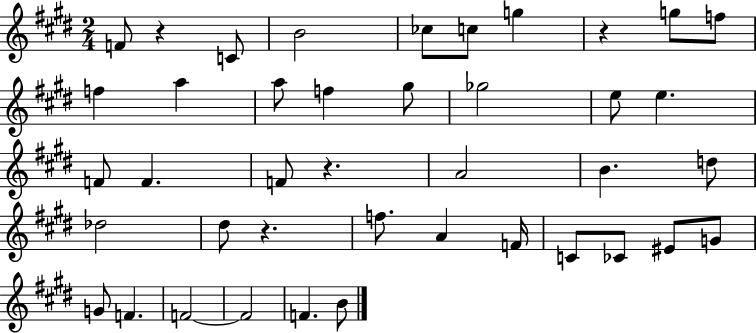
F4/e R/q C4/e B4/h Cb5/e C5/e G5/q R/q G5/e F5/e F5/q A5/q A5/e F5/q G#5/e Gb5/h E5/e E5/q. F4/e F4/q. F4/e R/q. A4/h B4/q. D5/e Db5/h D#5/e R/q. F5/e. A4/q F4/s C4/e Cb4/e E#4/e G4/e G4/e F4/q. F4/h F4/h F4/q. B4/e